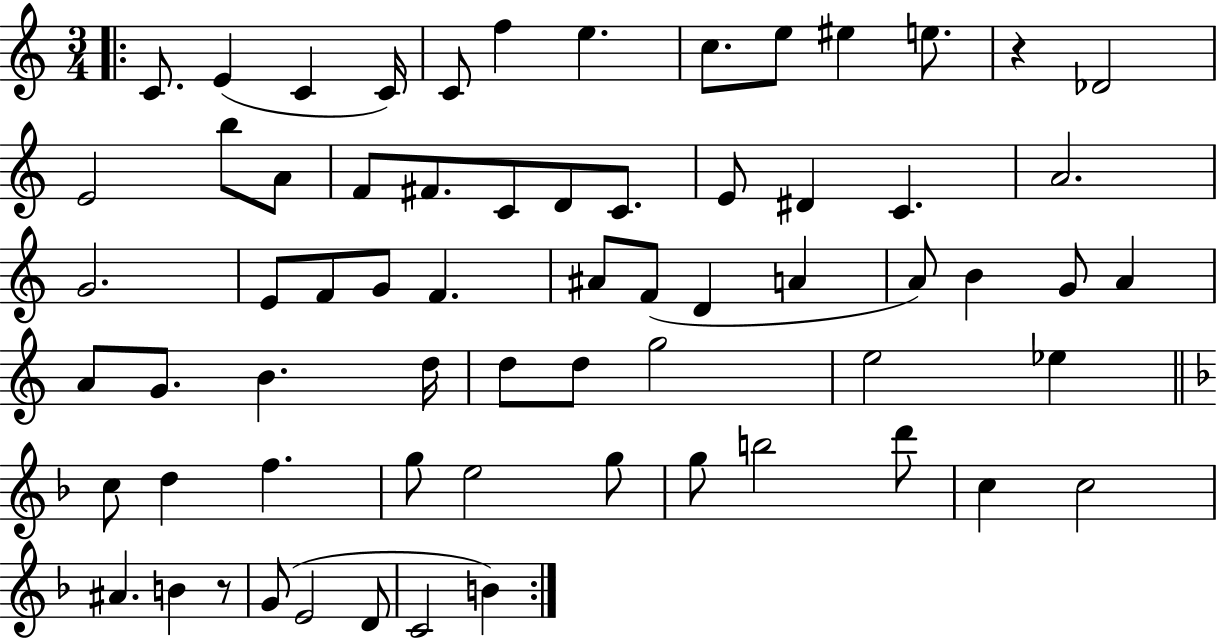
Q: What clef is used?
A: treble